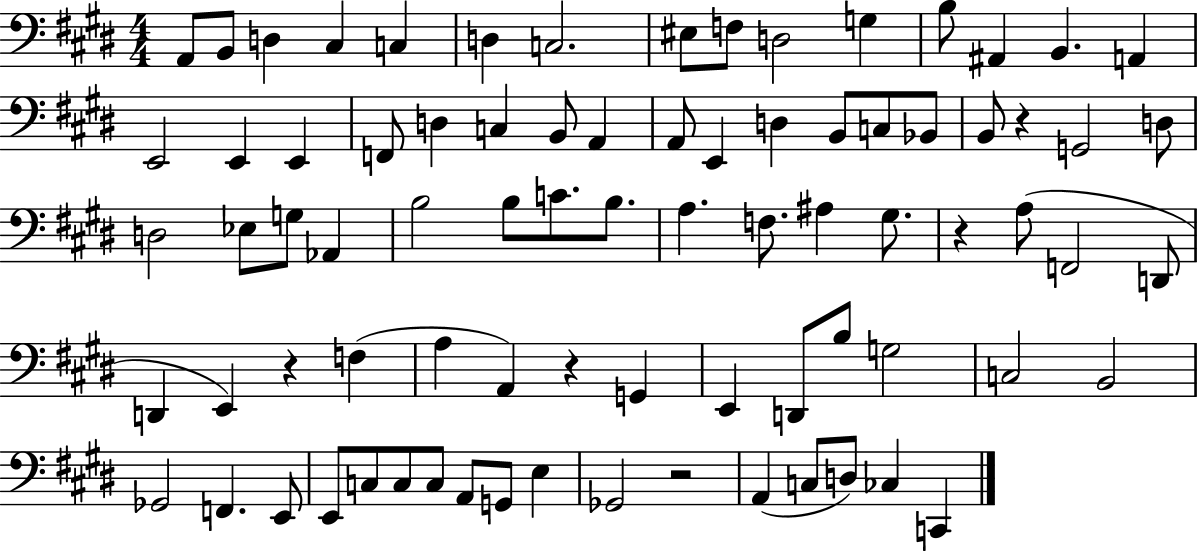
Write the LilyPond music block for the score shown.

{
  \clef bass
  \numericTimeSignature
  \time 4/4
  \key e \major
  a,8 b,8 d4 cis4 c4 | d4 c2. | eis8 f8 d2 g4 | b8 ais,4 b,4. a,4 | \break e,2 e,4 e,4 | f,8 d4 c4 b,8 a,4 | a,8 e,4 d4 b,8 c8 bes,8 | b,8 r4 g,2 d8 | \break d2 ees8 g8 aes,4 | b2 b8 c'8. b8. | a4. f8. ais4 gis8. | r4 a8( f,2 d,8 | \break d,4 e,4) r4 f4( | a4 a,4) r4 g,4 | e,4 d,8 b8 g2 | c2 b,2 | \break ges,2 f,4. e,8 | e,8 c8 c8 c8 a,8 g,8 e4 | ges,2 r2 | a,4( c8 d8) ces4 c,4 | \break \bar "|."
}